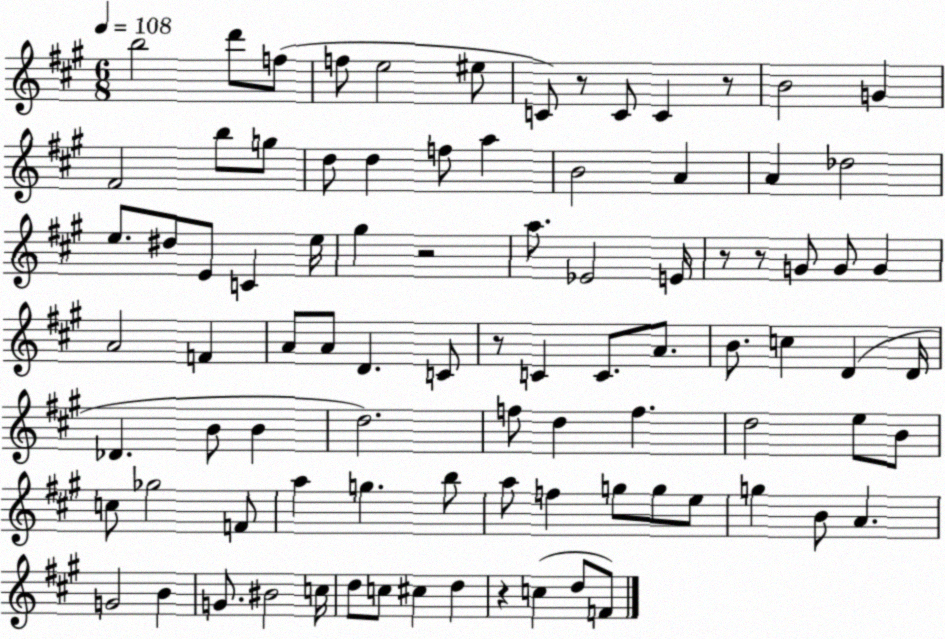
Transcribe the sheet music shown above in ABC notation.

X:1
T:
M:6/8
L:1/8
Q:1/4=108
K:A
b4 d' (=f | =f e4 ^e | =C) z =C =C2 z | B4 =G2 |
F4 b =g | d d2 =f a2 | B4 A2 | A2 _d4 |
e3/2 ^d E =C2 e/2 | g2 z4 | a3/2 _E4 =E/2 | z z =G =G =G2 |
A4 =F2 | A A D3 =C | z =C2 =C3/2 A3/2 | B3/2 =c2 (D2 D/2 |
_D3 B B2 | d6) | =f d2 =f3 | d4 e B |
=c _g4 =F | a2 =g3 b | a =f2 =g =g e | =g2 B A3 |
=G4 B2 | =G3/2 ^B4 =c/2 | d =c ^c2 d2 | z2 (=c2 d =F) |]